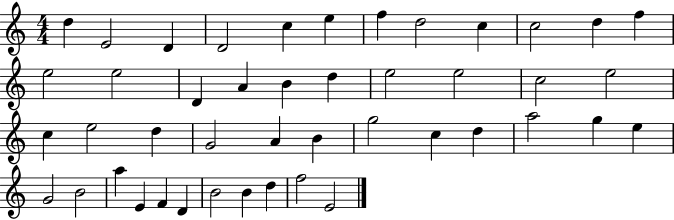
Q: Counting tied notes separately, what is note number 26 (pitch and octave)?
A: G4